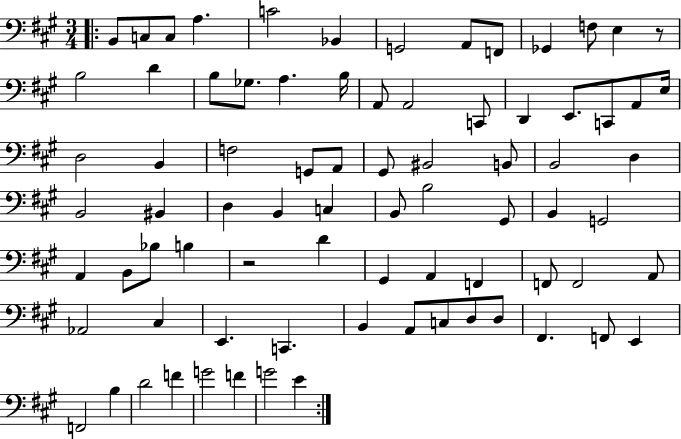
B2/e C3/e C3/e A3/q. C4/h Bb2/q G2/h A2/e F2/e Gb2/q F3/e E3/q R/e B3/h D4/q B3/e Gb3/e. A3/q. B3/s A2/e A2/h C2/e D2/q E2/e. C2/e A2/e E3/s D3/h B2/q F3/h G2/e A2/e G#2/e B#2/h B2/e B2/h D3/q B2/h B#2/q D3/q B2/q C3/q B2/e B3/h G#2/e B2/q G2/h A2/q B2/e Bb3/e B3/q R/h D4/q G#2/q A2/q F2/q F2/e F2/h A2/e Ab2/h C#3/q E2/q. C2/q. B2/q A2/e C3/e D3/e D3/e F#2/q. F2/e E2/q F2/h B3/q D4/h F4/q G4/h F4/q G4/h E4/q